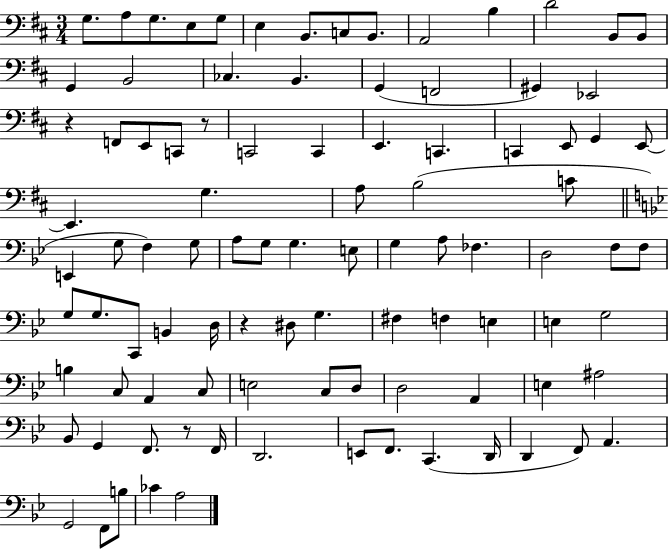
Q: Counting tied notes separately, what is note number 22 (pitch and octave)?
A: Eb2